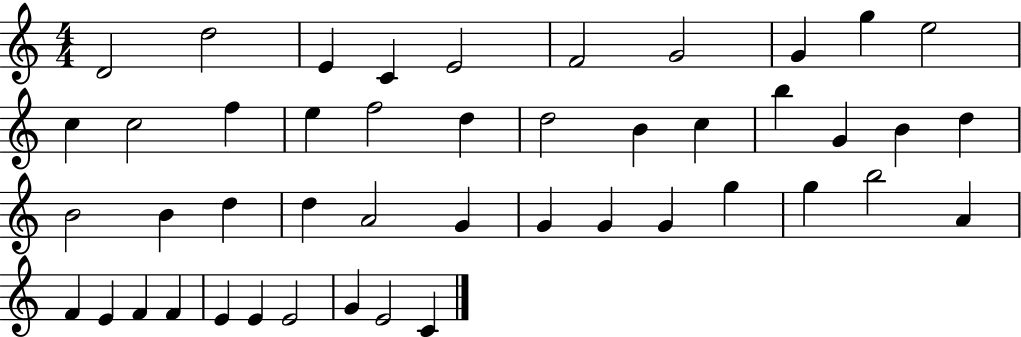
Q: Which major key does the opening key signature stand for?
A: C major